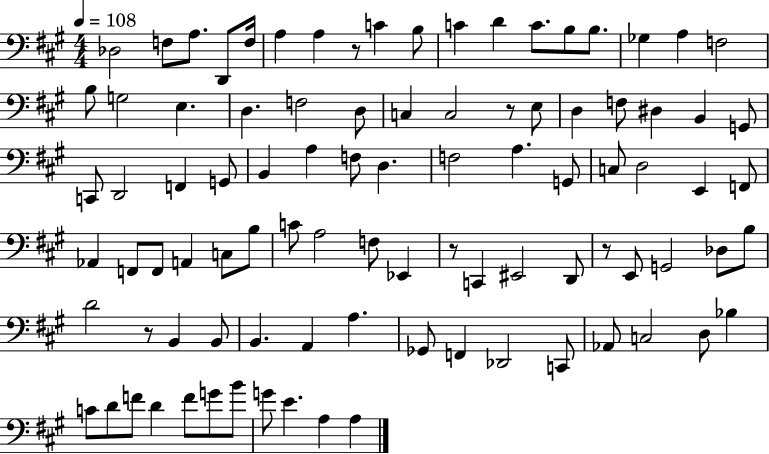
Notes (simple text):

Db3/h F3/e A3/e. D2/e F3/s A3/q A3/q R/e C4/q B3/e C4/q D4/q C4/e. B3/e B3/e. Gb3/q A3/q F3/h B3/e G3/h E3/q. D3/q. F3/h D3/e C3/q C3/h R/e E3/e D3/q F3/e D#3/q B2/q G2/e C2/e D2/h F2/q G2/e B2/q A3/q F3/e D3/q. F3/h A3/q. G2/e C3/e D3/h E2/q F2/e Ab2/q F2/e F2/e A2/q C3/e B3/e C4/e A3/h F3/e Eb2/q R/e C2/q E#2/h D2/e R/e E2/e G2/h Db3/e B3/e D4/h R/e B2/q B2/e B2/q. A2/q A3/q. Gb2/e F2/q Db2/h C2/e Ab2/e C3/h D3/e Bb3/q C4/e D4/e F4/e D4/q F4/e G4/e B4/e G4/e E4/q. A3/q A3/q